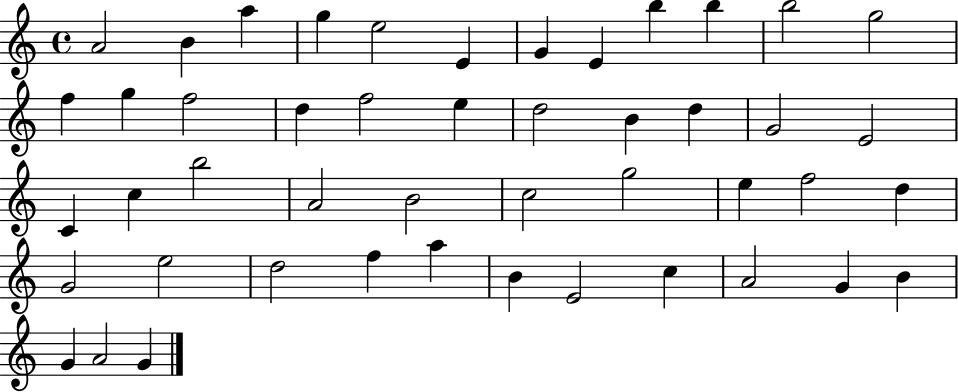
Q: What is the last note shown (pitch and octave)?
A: G4